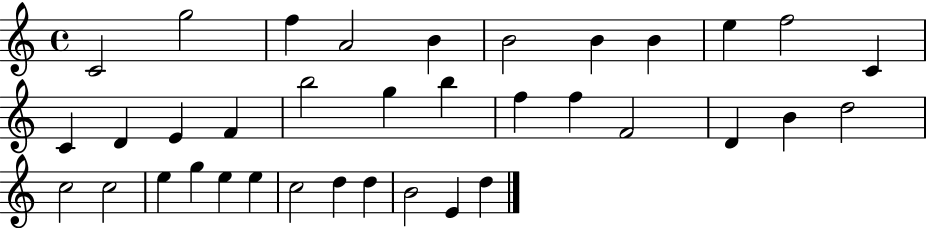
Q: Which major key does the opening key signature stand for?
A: C major